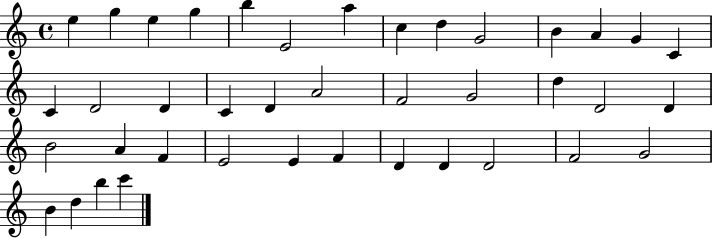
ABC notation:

X:1
T:
M:C
L:1/8
K:C
e2 g2 e2 g2 | b2 E4 a2 | c2 d2 G4 | B2 A2 G2 C2 |
C2 D4 D2 | C2 D2 A4 | F4 G4 | d2 D4 D2 |
B4 A2 F2 | E4 E2 F2 | D2 D2 D4 | F4 G4 |
B2 d2 b2 c'2 |]